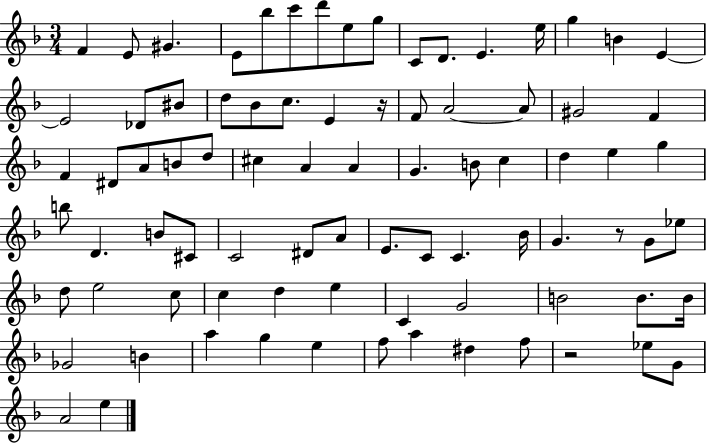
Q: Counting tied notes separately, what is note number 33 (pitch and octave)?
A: D5